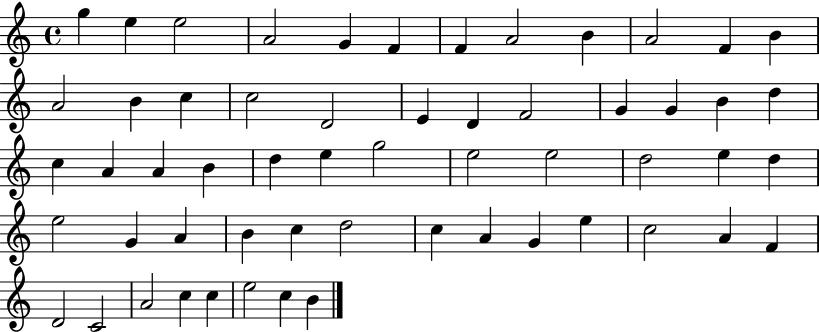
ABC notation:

X:1
T:
M:C
L:1/8
K:C
g2 e2 e4 | A4 G2 F2 | F2 A4 B2 | A4 F2 B2 |
A4 B2 c2 | c4 D4 | E2 D2 F4 | G2 G2 B2 d2 |
c2 A2 A2 B2 | d2 e2 g4 | e4 e4 | d4 e2 d2 |
e4 G2 A2 | B2 c2 d4 | c2 A2 G2 e2 | c4 A2 F2 |
D4 C4 | A4 c2 c2 | e4 c2 B2 |]